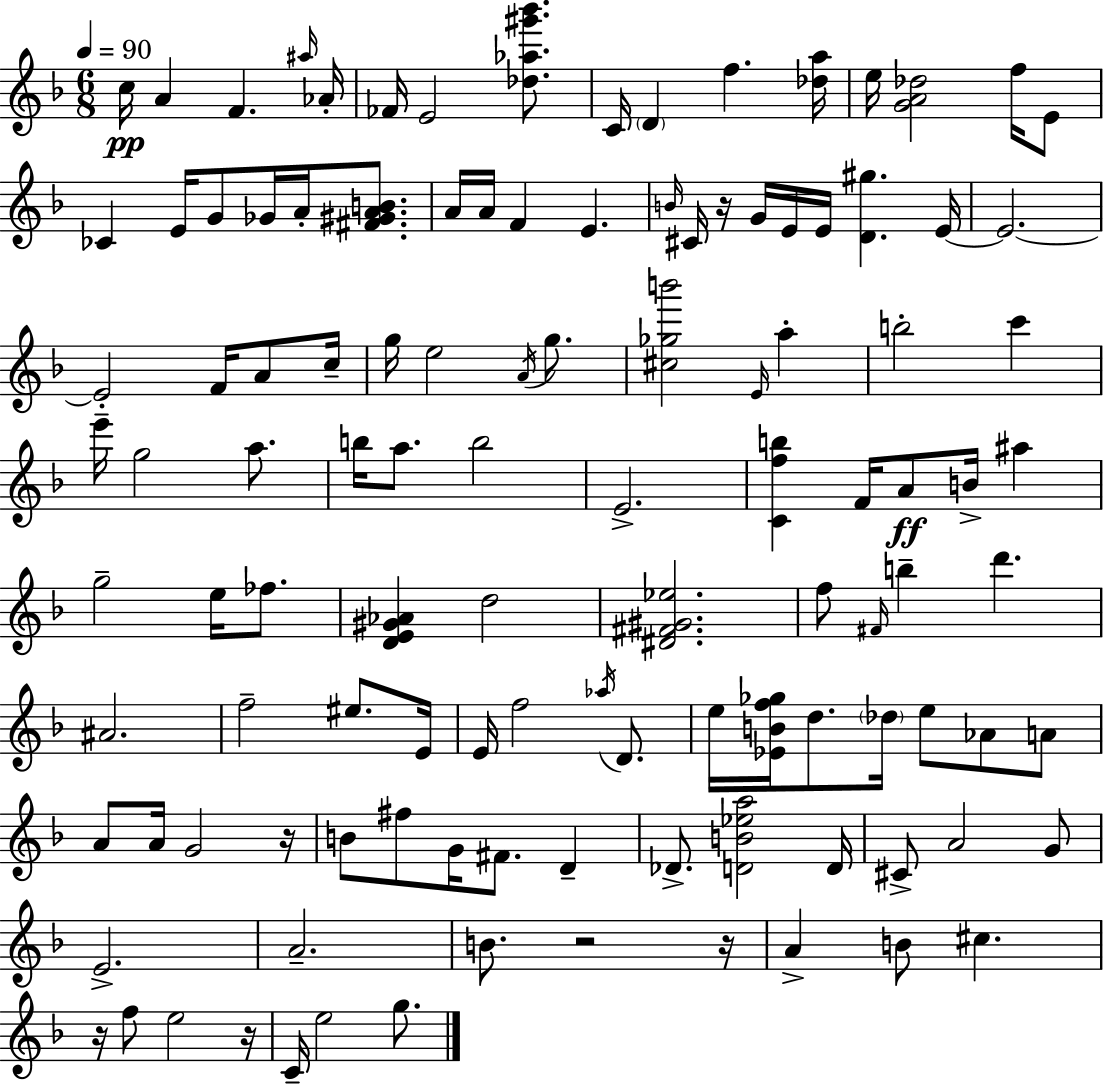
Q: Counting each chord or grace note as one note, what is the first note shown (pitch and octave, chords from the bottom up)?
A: C5